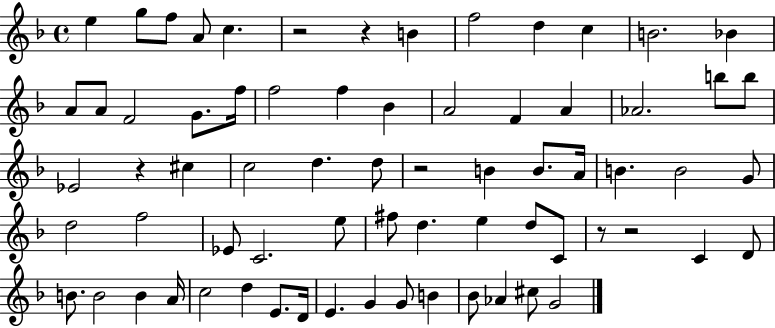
X:1
T:
M:C
L:1/8
K:F
e2 g f A c3 | z4 z2 =B2 | f4 d2 c2 | =B6 _B2 |
A A F4 G3/2 f/2 | f4 f2 B2 | A4 F2 A2 | _A6 =b =b |
_E4 z2 ^c2 | c4 d3 d | z4 =B2 =B3/2 A/2 | =B3 =B4 G |
d4 f4 | _E C6 =e | ^f d3 e2 d C | z z4 C2 D |
=B3/2 =B4 =B2 A/2 | c4 d2 E3/2 D/2 | E3 G2 G =B2 | B _A2 ^c G4 |]